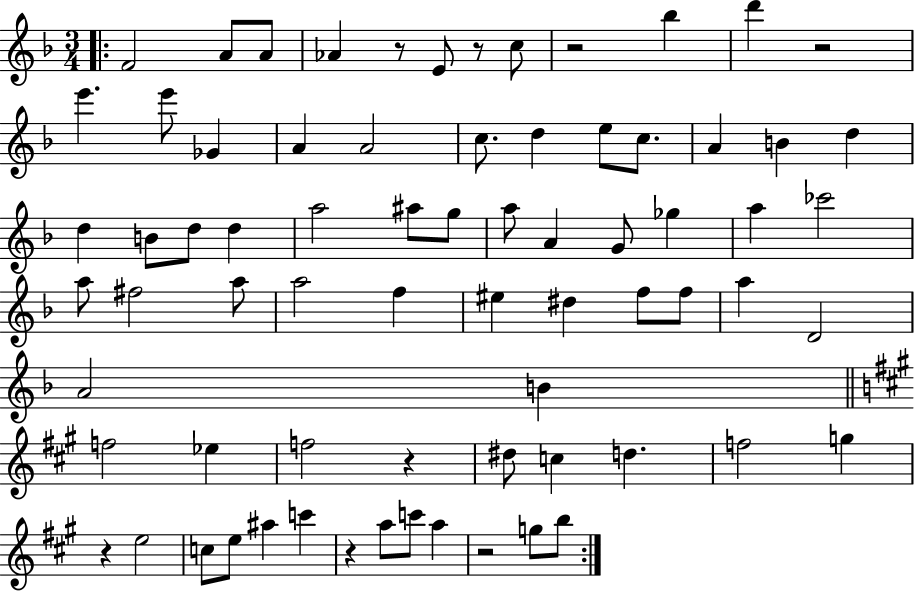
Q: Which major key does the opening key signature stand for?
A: F major